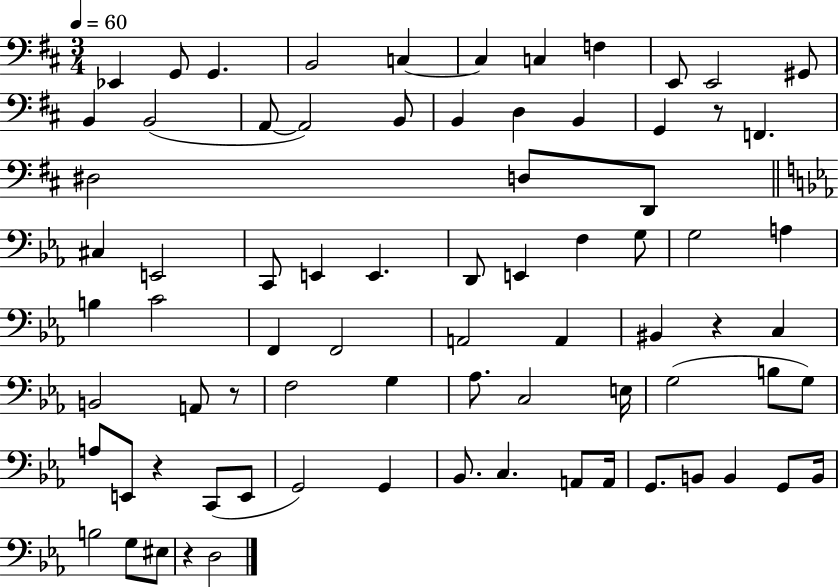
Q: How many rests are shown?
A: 5